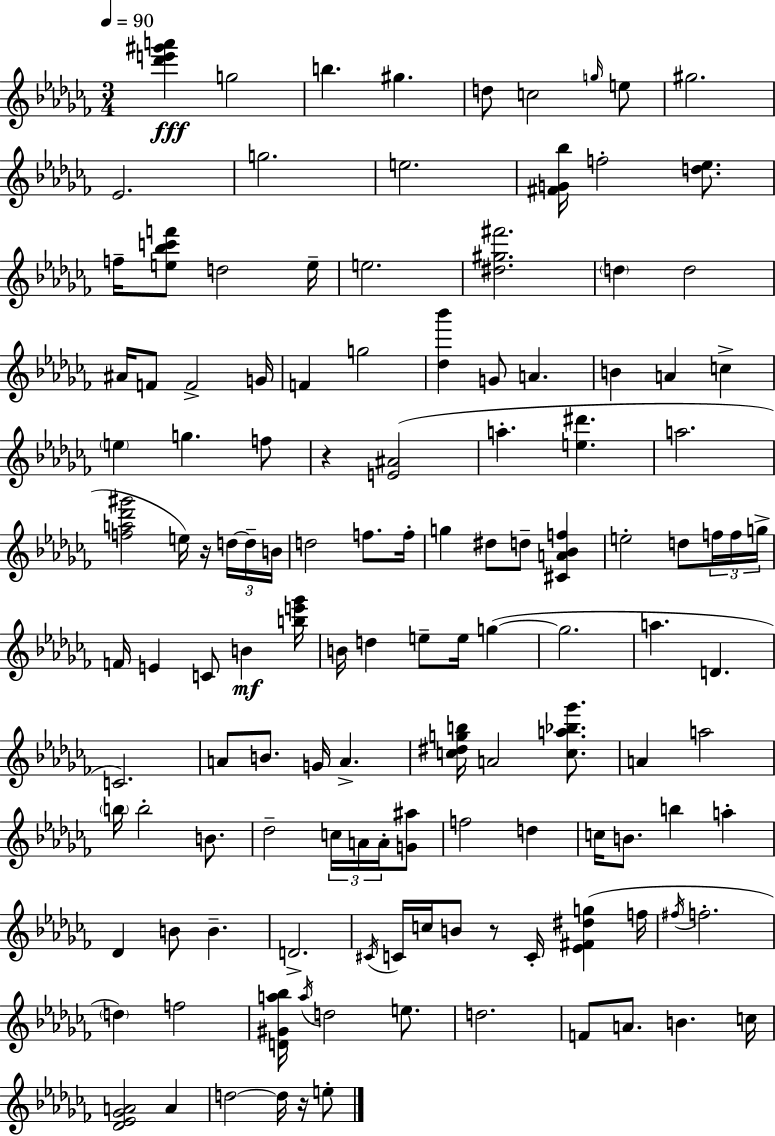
{
  \clef treble
  \numericTimeSignature
  \time 3/4
  \key aes \minor
  \tempo 4 = 90
  <des''' e''' gis''' a'''>4\fff g''2 | b''4. gis''4. | d''8 c''2 \grace { g''16 } e''8 | gis''2. | \break ees'2. | g''2. | e''2. | <fis' g' bes''>16 f''2-. <d'' ees''>8. | \break f''16-- <e'' bes'' c''' f'''>8 d''2 e''16-- | e''2. | <dis'' gis'' fis'''>2. | \parenthesize d''4 d''2 | \break ais'16 f'8 f'2-> g'16 | f'4 g''2 | <des'' bes'''>4 g'8 a'4. | b'4 a'4 c''4-> | \break \parenthesize e''4 g''4. f''8 | r4 <e' ais'>2( | a''4.-. <e'' dis'''>4. | a''2. | \break <f'' a'' des''' gis'''>2 e''16) r16 \tuplet 3/2 { d''16~ d''16-- b'16 } | d''2 f''8. f''16-. | g''4 dis''8 d''8-- <cis' a' bes' f''>4 | e''2-. d''8 \tuplet 3/2 { f''16 f''16 g''16-> } | \break f'16 e'4 c'8 b'4\mf <b'' e''' ges'''>16 | b'16 d''4 e''8-- e''16 g''4~( | g''2. | a''4. d'4. | \break c'2.) | a'8 b'8. g'16 a'4.-> | <c'' dis'' g'' b''>16 a'2 <c'' a'' bes'' ges'''>8. | a'4 a''2 | \break \parenthesize b''16 b''2-. b'8. | des''2-- \tuplet 3/2 { c''16 a'16 a'16-. } <g' ais''>8 | f''2 d''4 | c''16 b'8. b''4 a''4-. | \break des'4 b'8 b'4.-- | d'2.-> | \acciaccatura { cis'16 } c'16 c''16 b'8 r8 c'16-. <ees' fis' dis'' g''>4( f''16 | \acciaccatura { fis''16 } f''2.-. | \break \parenthesize d''4) f''2 | <d' gis' a'' bes''>16 \acciaccatura { a''16 } d''2 e''8. | d''2. | f'8 a'8. b'4. c''16 | \break <des' ees' ges' a'>2 a'4 | d''2~ d''16 r16 e''8-. | \bar "|."
}